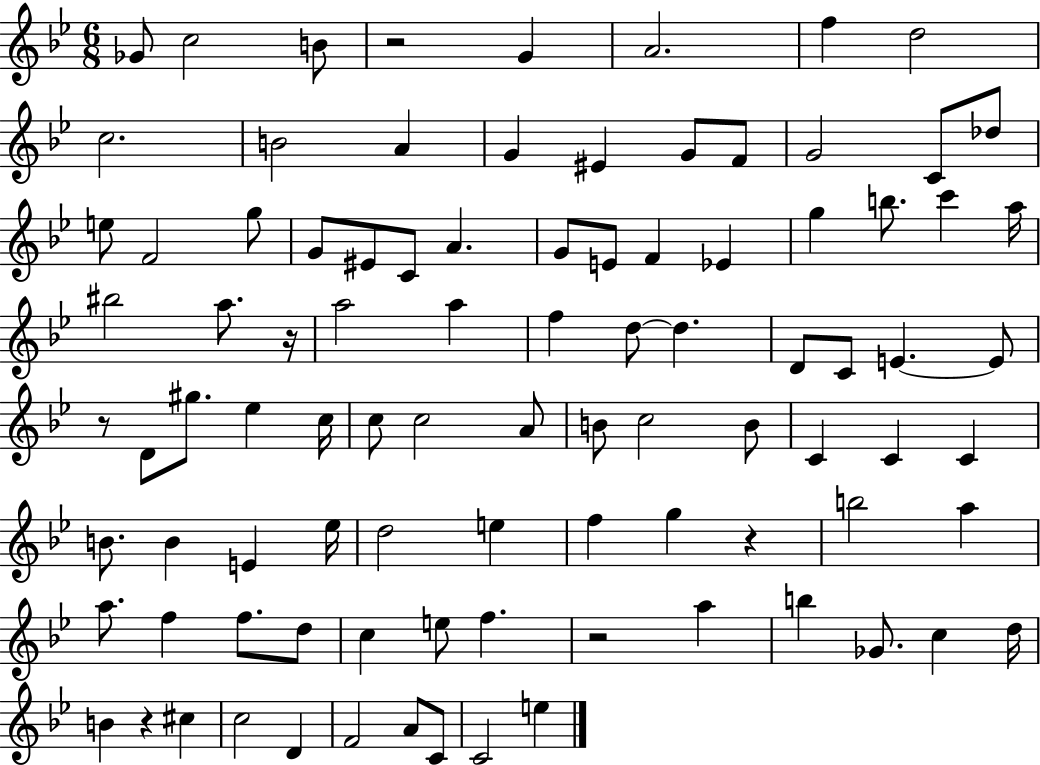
X:1
T:
M:6/8
L:1/8
K:Bb
_G c4 =B | z4 G2 | A6 | f2 d4 |
c6 | =B4 A2 | G2 ^E2 G F | G4 C _d |
=e F4 g | G ^E C A3 | G =E F2 _E2 | g2 =b3/2 c'2 a/2 |
^b4 a3/2 z/2 | a4 a2 | f2 d- d3 | D C =E3- =E |
z D ^g3/2 e2 c/2 | c c4 A | =B c4 =B | C2 C2 C2 |
=B3/2 =B2 =E2 _e/2 | d4 =e2 | f2 g2 z2 | =b4 a2 |
a3/2 f2 f3/2 d | c2 =e f3 | z4 a2 | =b2 _G3/2 c2 d/2 |
=B2 z2 ^c2 | c4 D2 | F4 A C | C4 =e2 |]